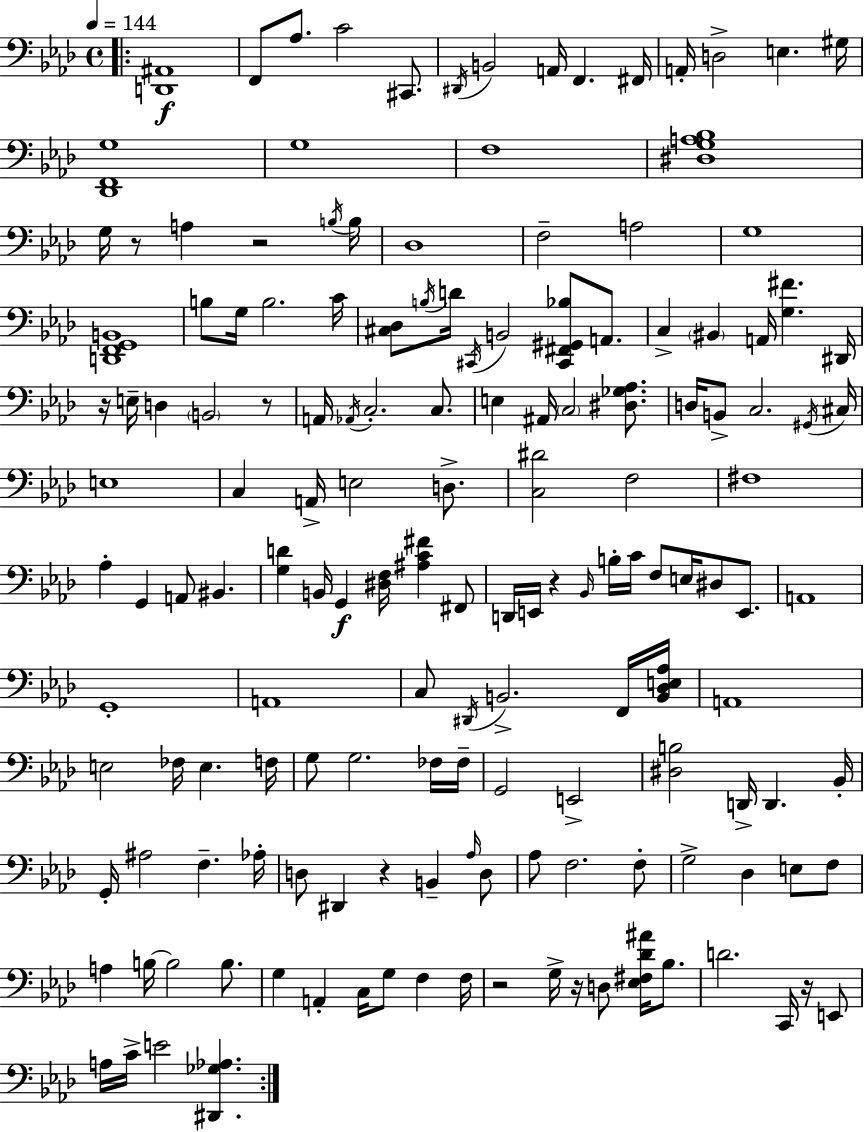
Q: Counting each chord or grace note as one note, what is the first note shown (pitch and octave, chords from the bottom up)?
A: [D2,A#2]